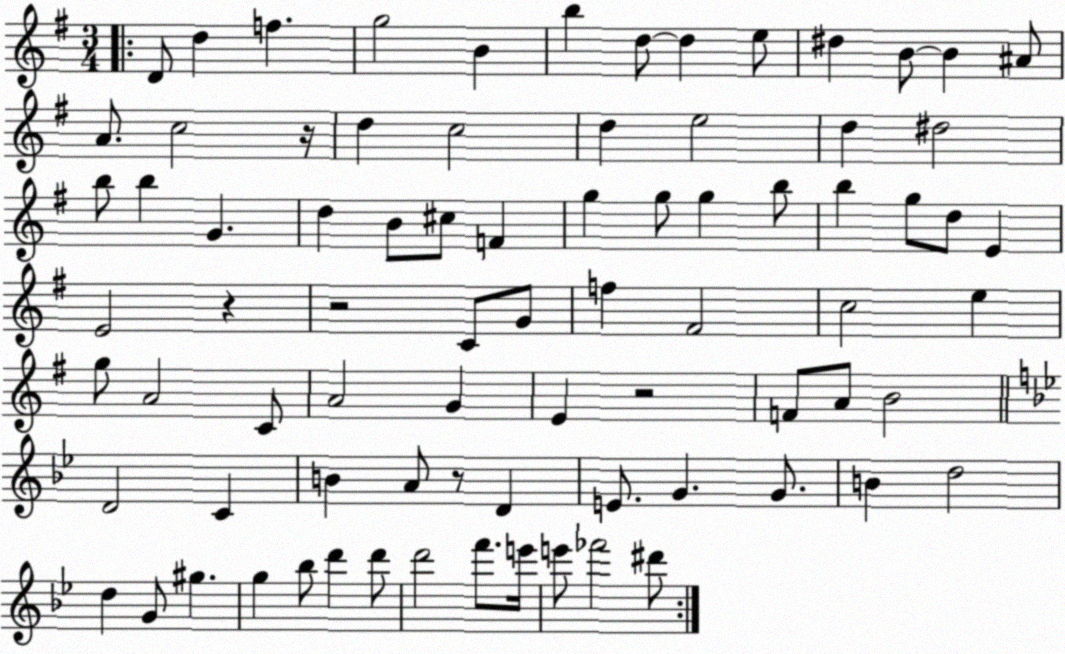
X:1
T:
M:3/4
L:1/8
K:G
|: D d2 =f3 | g4 B2 | b2 d- d2 e | ^d2 B- B2 ^A |
A3/2 c4 z/2 | d2 c4 | d2 e4 | d2 ^d4 |
b b2 G3 | d2 B ^c =F2 | g2 g g2 b | b2 g d E2 |
E4 z2 | z4 C G | =f2 ^F4 | c4 e2 |
g A4 C | A4 G2 | E2 z4 | =F A B4 ||
K:Gm
D4 C2 | =B2 A z D2 | =E3/2 G3 G3/2 | =B2 d4 |
d2 G ^g3 | g2 b d'2 d' | d'4 f'3/2 =e'/2 | =e' _f'4 ^d' :|